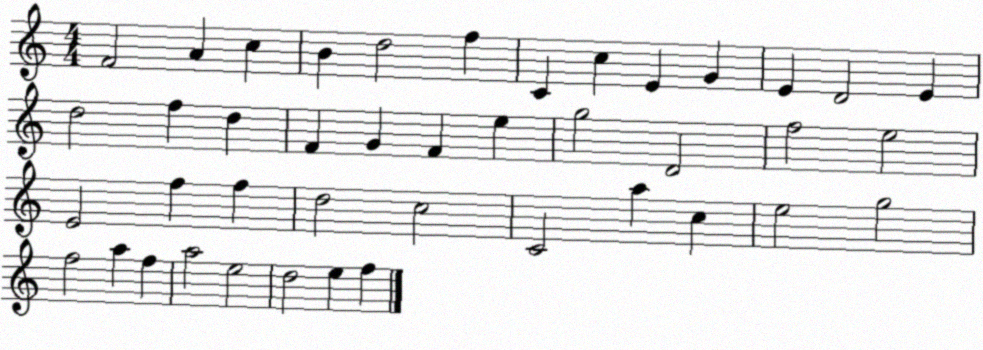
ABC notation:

X:1
T:
M:4/4
L:1/8
K:C
F4 A2 c2 | B2 d4 f2 | C2 c2 E2 G2 | E2 D4 E2 |
d4 f2 d2 | F2 G2 F2 e2 | g4 D4 | f4 e4 |
E4 f2 f2 | d4 c4 | C4 a2 c2 | e4 g4 |
f4 a2 f2 | a4 e4 | d4 e2 f2 |]